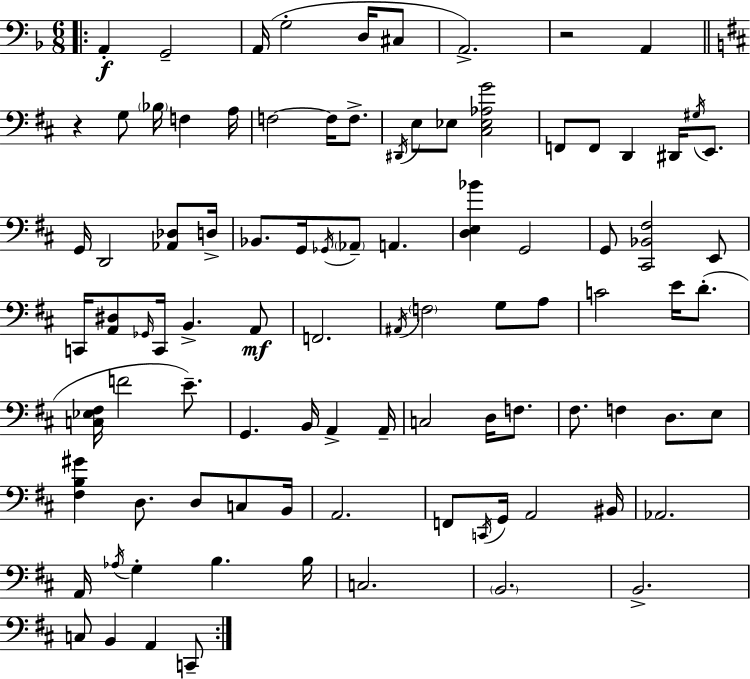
X:1
T:
M:6/8
L:1/8
K:F clef=bass
|: !f!.A,,2 !tenuto!G,,4 | (A,,/2 .G,4 D,/2 ^C, | !accent!A,,6) | z4 A,,2 ||
K:Bm clef=bass
z2 G, _B,/2 =F,2 A,/2 | =F,4- =F,/2 !accent!=F,3/2 | {/^D,,/2} E, _E, [C,_E,_A,G]4 | =F,, =F,, D,,2 ^D,,/2 {/^G,/2} E,,3/2 |
G,,/2 D,,4 [_A,,_D,] !accent!=D,/2 | _B,,3/2 G,,/2 {/_G,,/2} !tenuto!_A,, =A,,3 | [D,E,_B]2 G,,4 | G,, [C,,_B,,F,]4 E,, |
=C,,/2 [A,,^D,] {_G,,/2} =C,,/2 !accent!B,,3 !mf!A,, | =F,,6 | {/^A,,/2} =F,4 G, =A, | =C4 E/2 (.D3/2 |
[=C,_E,F,]/2 =F4 !tenuto!=E3/2) | G,,3 B,,/2 !accent!A,,2 !tenuto!A,,/2 | =C,4 D,/2 =F,3/2 | F,3/2 =F,2 D,3/2 E, |
[F,B,^G]2 D,3/2 D, =C, B,,/2 | A,,6 | =F,, {/=C,,/2} G,,/2 A,,4 ^B,,/2 | _A,,6 |
A,,/2 {/_A,/2} .G,2 B,3 B,/2 | =C,6 | B,,6 | !accent!B,,6 |
=C, B,,2 A,,2 !tenuto!=C,, :|